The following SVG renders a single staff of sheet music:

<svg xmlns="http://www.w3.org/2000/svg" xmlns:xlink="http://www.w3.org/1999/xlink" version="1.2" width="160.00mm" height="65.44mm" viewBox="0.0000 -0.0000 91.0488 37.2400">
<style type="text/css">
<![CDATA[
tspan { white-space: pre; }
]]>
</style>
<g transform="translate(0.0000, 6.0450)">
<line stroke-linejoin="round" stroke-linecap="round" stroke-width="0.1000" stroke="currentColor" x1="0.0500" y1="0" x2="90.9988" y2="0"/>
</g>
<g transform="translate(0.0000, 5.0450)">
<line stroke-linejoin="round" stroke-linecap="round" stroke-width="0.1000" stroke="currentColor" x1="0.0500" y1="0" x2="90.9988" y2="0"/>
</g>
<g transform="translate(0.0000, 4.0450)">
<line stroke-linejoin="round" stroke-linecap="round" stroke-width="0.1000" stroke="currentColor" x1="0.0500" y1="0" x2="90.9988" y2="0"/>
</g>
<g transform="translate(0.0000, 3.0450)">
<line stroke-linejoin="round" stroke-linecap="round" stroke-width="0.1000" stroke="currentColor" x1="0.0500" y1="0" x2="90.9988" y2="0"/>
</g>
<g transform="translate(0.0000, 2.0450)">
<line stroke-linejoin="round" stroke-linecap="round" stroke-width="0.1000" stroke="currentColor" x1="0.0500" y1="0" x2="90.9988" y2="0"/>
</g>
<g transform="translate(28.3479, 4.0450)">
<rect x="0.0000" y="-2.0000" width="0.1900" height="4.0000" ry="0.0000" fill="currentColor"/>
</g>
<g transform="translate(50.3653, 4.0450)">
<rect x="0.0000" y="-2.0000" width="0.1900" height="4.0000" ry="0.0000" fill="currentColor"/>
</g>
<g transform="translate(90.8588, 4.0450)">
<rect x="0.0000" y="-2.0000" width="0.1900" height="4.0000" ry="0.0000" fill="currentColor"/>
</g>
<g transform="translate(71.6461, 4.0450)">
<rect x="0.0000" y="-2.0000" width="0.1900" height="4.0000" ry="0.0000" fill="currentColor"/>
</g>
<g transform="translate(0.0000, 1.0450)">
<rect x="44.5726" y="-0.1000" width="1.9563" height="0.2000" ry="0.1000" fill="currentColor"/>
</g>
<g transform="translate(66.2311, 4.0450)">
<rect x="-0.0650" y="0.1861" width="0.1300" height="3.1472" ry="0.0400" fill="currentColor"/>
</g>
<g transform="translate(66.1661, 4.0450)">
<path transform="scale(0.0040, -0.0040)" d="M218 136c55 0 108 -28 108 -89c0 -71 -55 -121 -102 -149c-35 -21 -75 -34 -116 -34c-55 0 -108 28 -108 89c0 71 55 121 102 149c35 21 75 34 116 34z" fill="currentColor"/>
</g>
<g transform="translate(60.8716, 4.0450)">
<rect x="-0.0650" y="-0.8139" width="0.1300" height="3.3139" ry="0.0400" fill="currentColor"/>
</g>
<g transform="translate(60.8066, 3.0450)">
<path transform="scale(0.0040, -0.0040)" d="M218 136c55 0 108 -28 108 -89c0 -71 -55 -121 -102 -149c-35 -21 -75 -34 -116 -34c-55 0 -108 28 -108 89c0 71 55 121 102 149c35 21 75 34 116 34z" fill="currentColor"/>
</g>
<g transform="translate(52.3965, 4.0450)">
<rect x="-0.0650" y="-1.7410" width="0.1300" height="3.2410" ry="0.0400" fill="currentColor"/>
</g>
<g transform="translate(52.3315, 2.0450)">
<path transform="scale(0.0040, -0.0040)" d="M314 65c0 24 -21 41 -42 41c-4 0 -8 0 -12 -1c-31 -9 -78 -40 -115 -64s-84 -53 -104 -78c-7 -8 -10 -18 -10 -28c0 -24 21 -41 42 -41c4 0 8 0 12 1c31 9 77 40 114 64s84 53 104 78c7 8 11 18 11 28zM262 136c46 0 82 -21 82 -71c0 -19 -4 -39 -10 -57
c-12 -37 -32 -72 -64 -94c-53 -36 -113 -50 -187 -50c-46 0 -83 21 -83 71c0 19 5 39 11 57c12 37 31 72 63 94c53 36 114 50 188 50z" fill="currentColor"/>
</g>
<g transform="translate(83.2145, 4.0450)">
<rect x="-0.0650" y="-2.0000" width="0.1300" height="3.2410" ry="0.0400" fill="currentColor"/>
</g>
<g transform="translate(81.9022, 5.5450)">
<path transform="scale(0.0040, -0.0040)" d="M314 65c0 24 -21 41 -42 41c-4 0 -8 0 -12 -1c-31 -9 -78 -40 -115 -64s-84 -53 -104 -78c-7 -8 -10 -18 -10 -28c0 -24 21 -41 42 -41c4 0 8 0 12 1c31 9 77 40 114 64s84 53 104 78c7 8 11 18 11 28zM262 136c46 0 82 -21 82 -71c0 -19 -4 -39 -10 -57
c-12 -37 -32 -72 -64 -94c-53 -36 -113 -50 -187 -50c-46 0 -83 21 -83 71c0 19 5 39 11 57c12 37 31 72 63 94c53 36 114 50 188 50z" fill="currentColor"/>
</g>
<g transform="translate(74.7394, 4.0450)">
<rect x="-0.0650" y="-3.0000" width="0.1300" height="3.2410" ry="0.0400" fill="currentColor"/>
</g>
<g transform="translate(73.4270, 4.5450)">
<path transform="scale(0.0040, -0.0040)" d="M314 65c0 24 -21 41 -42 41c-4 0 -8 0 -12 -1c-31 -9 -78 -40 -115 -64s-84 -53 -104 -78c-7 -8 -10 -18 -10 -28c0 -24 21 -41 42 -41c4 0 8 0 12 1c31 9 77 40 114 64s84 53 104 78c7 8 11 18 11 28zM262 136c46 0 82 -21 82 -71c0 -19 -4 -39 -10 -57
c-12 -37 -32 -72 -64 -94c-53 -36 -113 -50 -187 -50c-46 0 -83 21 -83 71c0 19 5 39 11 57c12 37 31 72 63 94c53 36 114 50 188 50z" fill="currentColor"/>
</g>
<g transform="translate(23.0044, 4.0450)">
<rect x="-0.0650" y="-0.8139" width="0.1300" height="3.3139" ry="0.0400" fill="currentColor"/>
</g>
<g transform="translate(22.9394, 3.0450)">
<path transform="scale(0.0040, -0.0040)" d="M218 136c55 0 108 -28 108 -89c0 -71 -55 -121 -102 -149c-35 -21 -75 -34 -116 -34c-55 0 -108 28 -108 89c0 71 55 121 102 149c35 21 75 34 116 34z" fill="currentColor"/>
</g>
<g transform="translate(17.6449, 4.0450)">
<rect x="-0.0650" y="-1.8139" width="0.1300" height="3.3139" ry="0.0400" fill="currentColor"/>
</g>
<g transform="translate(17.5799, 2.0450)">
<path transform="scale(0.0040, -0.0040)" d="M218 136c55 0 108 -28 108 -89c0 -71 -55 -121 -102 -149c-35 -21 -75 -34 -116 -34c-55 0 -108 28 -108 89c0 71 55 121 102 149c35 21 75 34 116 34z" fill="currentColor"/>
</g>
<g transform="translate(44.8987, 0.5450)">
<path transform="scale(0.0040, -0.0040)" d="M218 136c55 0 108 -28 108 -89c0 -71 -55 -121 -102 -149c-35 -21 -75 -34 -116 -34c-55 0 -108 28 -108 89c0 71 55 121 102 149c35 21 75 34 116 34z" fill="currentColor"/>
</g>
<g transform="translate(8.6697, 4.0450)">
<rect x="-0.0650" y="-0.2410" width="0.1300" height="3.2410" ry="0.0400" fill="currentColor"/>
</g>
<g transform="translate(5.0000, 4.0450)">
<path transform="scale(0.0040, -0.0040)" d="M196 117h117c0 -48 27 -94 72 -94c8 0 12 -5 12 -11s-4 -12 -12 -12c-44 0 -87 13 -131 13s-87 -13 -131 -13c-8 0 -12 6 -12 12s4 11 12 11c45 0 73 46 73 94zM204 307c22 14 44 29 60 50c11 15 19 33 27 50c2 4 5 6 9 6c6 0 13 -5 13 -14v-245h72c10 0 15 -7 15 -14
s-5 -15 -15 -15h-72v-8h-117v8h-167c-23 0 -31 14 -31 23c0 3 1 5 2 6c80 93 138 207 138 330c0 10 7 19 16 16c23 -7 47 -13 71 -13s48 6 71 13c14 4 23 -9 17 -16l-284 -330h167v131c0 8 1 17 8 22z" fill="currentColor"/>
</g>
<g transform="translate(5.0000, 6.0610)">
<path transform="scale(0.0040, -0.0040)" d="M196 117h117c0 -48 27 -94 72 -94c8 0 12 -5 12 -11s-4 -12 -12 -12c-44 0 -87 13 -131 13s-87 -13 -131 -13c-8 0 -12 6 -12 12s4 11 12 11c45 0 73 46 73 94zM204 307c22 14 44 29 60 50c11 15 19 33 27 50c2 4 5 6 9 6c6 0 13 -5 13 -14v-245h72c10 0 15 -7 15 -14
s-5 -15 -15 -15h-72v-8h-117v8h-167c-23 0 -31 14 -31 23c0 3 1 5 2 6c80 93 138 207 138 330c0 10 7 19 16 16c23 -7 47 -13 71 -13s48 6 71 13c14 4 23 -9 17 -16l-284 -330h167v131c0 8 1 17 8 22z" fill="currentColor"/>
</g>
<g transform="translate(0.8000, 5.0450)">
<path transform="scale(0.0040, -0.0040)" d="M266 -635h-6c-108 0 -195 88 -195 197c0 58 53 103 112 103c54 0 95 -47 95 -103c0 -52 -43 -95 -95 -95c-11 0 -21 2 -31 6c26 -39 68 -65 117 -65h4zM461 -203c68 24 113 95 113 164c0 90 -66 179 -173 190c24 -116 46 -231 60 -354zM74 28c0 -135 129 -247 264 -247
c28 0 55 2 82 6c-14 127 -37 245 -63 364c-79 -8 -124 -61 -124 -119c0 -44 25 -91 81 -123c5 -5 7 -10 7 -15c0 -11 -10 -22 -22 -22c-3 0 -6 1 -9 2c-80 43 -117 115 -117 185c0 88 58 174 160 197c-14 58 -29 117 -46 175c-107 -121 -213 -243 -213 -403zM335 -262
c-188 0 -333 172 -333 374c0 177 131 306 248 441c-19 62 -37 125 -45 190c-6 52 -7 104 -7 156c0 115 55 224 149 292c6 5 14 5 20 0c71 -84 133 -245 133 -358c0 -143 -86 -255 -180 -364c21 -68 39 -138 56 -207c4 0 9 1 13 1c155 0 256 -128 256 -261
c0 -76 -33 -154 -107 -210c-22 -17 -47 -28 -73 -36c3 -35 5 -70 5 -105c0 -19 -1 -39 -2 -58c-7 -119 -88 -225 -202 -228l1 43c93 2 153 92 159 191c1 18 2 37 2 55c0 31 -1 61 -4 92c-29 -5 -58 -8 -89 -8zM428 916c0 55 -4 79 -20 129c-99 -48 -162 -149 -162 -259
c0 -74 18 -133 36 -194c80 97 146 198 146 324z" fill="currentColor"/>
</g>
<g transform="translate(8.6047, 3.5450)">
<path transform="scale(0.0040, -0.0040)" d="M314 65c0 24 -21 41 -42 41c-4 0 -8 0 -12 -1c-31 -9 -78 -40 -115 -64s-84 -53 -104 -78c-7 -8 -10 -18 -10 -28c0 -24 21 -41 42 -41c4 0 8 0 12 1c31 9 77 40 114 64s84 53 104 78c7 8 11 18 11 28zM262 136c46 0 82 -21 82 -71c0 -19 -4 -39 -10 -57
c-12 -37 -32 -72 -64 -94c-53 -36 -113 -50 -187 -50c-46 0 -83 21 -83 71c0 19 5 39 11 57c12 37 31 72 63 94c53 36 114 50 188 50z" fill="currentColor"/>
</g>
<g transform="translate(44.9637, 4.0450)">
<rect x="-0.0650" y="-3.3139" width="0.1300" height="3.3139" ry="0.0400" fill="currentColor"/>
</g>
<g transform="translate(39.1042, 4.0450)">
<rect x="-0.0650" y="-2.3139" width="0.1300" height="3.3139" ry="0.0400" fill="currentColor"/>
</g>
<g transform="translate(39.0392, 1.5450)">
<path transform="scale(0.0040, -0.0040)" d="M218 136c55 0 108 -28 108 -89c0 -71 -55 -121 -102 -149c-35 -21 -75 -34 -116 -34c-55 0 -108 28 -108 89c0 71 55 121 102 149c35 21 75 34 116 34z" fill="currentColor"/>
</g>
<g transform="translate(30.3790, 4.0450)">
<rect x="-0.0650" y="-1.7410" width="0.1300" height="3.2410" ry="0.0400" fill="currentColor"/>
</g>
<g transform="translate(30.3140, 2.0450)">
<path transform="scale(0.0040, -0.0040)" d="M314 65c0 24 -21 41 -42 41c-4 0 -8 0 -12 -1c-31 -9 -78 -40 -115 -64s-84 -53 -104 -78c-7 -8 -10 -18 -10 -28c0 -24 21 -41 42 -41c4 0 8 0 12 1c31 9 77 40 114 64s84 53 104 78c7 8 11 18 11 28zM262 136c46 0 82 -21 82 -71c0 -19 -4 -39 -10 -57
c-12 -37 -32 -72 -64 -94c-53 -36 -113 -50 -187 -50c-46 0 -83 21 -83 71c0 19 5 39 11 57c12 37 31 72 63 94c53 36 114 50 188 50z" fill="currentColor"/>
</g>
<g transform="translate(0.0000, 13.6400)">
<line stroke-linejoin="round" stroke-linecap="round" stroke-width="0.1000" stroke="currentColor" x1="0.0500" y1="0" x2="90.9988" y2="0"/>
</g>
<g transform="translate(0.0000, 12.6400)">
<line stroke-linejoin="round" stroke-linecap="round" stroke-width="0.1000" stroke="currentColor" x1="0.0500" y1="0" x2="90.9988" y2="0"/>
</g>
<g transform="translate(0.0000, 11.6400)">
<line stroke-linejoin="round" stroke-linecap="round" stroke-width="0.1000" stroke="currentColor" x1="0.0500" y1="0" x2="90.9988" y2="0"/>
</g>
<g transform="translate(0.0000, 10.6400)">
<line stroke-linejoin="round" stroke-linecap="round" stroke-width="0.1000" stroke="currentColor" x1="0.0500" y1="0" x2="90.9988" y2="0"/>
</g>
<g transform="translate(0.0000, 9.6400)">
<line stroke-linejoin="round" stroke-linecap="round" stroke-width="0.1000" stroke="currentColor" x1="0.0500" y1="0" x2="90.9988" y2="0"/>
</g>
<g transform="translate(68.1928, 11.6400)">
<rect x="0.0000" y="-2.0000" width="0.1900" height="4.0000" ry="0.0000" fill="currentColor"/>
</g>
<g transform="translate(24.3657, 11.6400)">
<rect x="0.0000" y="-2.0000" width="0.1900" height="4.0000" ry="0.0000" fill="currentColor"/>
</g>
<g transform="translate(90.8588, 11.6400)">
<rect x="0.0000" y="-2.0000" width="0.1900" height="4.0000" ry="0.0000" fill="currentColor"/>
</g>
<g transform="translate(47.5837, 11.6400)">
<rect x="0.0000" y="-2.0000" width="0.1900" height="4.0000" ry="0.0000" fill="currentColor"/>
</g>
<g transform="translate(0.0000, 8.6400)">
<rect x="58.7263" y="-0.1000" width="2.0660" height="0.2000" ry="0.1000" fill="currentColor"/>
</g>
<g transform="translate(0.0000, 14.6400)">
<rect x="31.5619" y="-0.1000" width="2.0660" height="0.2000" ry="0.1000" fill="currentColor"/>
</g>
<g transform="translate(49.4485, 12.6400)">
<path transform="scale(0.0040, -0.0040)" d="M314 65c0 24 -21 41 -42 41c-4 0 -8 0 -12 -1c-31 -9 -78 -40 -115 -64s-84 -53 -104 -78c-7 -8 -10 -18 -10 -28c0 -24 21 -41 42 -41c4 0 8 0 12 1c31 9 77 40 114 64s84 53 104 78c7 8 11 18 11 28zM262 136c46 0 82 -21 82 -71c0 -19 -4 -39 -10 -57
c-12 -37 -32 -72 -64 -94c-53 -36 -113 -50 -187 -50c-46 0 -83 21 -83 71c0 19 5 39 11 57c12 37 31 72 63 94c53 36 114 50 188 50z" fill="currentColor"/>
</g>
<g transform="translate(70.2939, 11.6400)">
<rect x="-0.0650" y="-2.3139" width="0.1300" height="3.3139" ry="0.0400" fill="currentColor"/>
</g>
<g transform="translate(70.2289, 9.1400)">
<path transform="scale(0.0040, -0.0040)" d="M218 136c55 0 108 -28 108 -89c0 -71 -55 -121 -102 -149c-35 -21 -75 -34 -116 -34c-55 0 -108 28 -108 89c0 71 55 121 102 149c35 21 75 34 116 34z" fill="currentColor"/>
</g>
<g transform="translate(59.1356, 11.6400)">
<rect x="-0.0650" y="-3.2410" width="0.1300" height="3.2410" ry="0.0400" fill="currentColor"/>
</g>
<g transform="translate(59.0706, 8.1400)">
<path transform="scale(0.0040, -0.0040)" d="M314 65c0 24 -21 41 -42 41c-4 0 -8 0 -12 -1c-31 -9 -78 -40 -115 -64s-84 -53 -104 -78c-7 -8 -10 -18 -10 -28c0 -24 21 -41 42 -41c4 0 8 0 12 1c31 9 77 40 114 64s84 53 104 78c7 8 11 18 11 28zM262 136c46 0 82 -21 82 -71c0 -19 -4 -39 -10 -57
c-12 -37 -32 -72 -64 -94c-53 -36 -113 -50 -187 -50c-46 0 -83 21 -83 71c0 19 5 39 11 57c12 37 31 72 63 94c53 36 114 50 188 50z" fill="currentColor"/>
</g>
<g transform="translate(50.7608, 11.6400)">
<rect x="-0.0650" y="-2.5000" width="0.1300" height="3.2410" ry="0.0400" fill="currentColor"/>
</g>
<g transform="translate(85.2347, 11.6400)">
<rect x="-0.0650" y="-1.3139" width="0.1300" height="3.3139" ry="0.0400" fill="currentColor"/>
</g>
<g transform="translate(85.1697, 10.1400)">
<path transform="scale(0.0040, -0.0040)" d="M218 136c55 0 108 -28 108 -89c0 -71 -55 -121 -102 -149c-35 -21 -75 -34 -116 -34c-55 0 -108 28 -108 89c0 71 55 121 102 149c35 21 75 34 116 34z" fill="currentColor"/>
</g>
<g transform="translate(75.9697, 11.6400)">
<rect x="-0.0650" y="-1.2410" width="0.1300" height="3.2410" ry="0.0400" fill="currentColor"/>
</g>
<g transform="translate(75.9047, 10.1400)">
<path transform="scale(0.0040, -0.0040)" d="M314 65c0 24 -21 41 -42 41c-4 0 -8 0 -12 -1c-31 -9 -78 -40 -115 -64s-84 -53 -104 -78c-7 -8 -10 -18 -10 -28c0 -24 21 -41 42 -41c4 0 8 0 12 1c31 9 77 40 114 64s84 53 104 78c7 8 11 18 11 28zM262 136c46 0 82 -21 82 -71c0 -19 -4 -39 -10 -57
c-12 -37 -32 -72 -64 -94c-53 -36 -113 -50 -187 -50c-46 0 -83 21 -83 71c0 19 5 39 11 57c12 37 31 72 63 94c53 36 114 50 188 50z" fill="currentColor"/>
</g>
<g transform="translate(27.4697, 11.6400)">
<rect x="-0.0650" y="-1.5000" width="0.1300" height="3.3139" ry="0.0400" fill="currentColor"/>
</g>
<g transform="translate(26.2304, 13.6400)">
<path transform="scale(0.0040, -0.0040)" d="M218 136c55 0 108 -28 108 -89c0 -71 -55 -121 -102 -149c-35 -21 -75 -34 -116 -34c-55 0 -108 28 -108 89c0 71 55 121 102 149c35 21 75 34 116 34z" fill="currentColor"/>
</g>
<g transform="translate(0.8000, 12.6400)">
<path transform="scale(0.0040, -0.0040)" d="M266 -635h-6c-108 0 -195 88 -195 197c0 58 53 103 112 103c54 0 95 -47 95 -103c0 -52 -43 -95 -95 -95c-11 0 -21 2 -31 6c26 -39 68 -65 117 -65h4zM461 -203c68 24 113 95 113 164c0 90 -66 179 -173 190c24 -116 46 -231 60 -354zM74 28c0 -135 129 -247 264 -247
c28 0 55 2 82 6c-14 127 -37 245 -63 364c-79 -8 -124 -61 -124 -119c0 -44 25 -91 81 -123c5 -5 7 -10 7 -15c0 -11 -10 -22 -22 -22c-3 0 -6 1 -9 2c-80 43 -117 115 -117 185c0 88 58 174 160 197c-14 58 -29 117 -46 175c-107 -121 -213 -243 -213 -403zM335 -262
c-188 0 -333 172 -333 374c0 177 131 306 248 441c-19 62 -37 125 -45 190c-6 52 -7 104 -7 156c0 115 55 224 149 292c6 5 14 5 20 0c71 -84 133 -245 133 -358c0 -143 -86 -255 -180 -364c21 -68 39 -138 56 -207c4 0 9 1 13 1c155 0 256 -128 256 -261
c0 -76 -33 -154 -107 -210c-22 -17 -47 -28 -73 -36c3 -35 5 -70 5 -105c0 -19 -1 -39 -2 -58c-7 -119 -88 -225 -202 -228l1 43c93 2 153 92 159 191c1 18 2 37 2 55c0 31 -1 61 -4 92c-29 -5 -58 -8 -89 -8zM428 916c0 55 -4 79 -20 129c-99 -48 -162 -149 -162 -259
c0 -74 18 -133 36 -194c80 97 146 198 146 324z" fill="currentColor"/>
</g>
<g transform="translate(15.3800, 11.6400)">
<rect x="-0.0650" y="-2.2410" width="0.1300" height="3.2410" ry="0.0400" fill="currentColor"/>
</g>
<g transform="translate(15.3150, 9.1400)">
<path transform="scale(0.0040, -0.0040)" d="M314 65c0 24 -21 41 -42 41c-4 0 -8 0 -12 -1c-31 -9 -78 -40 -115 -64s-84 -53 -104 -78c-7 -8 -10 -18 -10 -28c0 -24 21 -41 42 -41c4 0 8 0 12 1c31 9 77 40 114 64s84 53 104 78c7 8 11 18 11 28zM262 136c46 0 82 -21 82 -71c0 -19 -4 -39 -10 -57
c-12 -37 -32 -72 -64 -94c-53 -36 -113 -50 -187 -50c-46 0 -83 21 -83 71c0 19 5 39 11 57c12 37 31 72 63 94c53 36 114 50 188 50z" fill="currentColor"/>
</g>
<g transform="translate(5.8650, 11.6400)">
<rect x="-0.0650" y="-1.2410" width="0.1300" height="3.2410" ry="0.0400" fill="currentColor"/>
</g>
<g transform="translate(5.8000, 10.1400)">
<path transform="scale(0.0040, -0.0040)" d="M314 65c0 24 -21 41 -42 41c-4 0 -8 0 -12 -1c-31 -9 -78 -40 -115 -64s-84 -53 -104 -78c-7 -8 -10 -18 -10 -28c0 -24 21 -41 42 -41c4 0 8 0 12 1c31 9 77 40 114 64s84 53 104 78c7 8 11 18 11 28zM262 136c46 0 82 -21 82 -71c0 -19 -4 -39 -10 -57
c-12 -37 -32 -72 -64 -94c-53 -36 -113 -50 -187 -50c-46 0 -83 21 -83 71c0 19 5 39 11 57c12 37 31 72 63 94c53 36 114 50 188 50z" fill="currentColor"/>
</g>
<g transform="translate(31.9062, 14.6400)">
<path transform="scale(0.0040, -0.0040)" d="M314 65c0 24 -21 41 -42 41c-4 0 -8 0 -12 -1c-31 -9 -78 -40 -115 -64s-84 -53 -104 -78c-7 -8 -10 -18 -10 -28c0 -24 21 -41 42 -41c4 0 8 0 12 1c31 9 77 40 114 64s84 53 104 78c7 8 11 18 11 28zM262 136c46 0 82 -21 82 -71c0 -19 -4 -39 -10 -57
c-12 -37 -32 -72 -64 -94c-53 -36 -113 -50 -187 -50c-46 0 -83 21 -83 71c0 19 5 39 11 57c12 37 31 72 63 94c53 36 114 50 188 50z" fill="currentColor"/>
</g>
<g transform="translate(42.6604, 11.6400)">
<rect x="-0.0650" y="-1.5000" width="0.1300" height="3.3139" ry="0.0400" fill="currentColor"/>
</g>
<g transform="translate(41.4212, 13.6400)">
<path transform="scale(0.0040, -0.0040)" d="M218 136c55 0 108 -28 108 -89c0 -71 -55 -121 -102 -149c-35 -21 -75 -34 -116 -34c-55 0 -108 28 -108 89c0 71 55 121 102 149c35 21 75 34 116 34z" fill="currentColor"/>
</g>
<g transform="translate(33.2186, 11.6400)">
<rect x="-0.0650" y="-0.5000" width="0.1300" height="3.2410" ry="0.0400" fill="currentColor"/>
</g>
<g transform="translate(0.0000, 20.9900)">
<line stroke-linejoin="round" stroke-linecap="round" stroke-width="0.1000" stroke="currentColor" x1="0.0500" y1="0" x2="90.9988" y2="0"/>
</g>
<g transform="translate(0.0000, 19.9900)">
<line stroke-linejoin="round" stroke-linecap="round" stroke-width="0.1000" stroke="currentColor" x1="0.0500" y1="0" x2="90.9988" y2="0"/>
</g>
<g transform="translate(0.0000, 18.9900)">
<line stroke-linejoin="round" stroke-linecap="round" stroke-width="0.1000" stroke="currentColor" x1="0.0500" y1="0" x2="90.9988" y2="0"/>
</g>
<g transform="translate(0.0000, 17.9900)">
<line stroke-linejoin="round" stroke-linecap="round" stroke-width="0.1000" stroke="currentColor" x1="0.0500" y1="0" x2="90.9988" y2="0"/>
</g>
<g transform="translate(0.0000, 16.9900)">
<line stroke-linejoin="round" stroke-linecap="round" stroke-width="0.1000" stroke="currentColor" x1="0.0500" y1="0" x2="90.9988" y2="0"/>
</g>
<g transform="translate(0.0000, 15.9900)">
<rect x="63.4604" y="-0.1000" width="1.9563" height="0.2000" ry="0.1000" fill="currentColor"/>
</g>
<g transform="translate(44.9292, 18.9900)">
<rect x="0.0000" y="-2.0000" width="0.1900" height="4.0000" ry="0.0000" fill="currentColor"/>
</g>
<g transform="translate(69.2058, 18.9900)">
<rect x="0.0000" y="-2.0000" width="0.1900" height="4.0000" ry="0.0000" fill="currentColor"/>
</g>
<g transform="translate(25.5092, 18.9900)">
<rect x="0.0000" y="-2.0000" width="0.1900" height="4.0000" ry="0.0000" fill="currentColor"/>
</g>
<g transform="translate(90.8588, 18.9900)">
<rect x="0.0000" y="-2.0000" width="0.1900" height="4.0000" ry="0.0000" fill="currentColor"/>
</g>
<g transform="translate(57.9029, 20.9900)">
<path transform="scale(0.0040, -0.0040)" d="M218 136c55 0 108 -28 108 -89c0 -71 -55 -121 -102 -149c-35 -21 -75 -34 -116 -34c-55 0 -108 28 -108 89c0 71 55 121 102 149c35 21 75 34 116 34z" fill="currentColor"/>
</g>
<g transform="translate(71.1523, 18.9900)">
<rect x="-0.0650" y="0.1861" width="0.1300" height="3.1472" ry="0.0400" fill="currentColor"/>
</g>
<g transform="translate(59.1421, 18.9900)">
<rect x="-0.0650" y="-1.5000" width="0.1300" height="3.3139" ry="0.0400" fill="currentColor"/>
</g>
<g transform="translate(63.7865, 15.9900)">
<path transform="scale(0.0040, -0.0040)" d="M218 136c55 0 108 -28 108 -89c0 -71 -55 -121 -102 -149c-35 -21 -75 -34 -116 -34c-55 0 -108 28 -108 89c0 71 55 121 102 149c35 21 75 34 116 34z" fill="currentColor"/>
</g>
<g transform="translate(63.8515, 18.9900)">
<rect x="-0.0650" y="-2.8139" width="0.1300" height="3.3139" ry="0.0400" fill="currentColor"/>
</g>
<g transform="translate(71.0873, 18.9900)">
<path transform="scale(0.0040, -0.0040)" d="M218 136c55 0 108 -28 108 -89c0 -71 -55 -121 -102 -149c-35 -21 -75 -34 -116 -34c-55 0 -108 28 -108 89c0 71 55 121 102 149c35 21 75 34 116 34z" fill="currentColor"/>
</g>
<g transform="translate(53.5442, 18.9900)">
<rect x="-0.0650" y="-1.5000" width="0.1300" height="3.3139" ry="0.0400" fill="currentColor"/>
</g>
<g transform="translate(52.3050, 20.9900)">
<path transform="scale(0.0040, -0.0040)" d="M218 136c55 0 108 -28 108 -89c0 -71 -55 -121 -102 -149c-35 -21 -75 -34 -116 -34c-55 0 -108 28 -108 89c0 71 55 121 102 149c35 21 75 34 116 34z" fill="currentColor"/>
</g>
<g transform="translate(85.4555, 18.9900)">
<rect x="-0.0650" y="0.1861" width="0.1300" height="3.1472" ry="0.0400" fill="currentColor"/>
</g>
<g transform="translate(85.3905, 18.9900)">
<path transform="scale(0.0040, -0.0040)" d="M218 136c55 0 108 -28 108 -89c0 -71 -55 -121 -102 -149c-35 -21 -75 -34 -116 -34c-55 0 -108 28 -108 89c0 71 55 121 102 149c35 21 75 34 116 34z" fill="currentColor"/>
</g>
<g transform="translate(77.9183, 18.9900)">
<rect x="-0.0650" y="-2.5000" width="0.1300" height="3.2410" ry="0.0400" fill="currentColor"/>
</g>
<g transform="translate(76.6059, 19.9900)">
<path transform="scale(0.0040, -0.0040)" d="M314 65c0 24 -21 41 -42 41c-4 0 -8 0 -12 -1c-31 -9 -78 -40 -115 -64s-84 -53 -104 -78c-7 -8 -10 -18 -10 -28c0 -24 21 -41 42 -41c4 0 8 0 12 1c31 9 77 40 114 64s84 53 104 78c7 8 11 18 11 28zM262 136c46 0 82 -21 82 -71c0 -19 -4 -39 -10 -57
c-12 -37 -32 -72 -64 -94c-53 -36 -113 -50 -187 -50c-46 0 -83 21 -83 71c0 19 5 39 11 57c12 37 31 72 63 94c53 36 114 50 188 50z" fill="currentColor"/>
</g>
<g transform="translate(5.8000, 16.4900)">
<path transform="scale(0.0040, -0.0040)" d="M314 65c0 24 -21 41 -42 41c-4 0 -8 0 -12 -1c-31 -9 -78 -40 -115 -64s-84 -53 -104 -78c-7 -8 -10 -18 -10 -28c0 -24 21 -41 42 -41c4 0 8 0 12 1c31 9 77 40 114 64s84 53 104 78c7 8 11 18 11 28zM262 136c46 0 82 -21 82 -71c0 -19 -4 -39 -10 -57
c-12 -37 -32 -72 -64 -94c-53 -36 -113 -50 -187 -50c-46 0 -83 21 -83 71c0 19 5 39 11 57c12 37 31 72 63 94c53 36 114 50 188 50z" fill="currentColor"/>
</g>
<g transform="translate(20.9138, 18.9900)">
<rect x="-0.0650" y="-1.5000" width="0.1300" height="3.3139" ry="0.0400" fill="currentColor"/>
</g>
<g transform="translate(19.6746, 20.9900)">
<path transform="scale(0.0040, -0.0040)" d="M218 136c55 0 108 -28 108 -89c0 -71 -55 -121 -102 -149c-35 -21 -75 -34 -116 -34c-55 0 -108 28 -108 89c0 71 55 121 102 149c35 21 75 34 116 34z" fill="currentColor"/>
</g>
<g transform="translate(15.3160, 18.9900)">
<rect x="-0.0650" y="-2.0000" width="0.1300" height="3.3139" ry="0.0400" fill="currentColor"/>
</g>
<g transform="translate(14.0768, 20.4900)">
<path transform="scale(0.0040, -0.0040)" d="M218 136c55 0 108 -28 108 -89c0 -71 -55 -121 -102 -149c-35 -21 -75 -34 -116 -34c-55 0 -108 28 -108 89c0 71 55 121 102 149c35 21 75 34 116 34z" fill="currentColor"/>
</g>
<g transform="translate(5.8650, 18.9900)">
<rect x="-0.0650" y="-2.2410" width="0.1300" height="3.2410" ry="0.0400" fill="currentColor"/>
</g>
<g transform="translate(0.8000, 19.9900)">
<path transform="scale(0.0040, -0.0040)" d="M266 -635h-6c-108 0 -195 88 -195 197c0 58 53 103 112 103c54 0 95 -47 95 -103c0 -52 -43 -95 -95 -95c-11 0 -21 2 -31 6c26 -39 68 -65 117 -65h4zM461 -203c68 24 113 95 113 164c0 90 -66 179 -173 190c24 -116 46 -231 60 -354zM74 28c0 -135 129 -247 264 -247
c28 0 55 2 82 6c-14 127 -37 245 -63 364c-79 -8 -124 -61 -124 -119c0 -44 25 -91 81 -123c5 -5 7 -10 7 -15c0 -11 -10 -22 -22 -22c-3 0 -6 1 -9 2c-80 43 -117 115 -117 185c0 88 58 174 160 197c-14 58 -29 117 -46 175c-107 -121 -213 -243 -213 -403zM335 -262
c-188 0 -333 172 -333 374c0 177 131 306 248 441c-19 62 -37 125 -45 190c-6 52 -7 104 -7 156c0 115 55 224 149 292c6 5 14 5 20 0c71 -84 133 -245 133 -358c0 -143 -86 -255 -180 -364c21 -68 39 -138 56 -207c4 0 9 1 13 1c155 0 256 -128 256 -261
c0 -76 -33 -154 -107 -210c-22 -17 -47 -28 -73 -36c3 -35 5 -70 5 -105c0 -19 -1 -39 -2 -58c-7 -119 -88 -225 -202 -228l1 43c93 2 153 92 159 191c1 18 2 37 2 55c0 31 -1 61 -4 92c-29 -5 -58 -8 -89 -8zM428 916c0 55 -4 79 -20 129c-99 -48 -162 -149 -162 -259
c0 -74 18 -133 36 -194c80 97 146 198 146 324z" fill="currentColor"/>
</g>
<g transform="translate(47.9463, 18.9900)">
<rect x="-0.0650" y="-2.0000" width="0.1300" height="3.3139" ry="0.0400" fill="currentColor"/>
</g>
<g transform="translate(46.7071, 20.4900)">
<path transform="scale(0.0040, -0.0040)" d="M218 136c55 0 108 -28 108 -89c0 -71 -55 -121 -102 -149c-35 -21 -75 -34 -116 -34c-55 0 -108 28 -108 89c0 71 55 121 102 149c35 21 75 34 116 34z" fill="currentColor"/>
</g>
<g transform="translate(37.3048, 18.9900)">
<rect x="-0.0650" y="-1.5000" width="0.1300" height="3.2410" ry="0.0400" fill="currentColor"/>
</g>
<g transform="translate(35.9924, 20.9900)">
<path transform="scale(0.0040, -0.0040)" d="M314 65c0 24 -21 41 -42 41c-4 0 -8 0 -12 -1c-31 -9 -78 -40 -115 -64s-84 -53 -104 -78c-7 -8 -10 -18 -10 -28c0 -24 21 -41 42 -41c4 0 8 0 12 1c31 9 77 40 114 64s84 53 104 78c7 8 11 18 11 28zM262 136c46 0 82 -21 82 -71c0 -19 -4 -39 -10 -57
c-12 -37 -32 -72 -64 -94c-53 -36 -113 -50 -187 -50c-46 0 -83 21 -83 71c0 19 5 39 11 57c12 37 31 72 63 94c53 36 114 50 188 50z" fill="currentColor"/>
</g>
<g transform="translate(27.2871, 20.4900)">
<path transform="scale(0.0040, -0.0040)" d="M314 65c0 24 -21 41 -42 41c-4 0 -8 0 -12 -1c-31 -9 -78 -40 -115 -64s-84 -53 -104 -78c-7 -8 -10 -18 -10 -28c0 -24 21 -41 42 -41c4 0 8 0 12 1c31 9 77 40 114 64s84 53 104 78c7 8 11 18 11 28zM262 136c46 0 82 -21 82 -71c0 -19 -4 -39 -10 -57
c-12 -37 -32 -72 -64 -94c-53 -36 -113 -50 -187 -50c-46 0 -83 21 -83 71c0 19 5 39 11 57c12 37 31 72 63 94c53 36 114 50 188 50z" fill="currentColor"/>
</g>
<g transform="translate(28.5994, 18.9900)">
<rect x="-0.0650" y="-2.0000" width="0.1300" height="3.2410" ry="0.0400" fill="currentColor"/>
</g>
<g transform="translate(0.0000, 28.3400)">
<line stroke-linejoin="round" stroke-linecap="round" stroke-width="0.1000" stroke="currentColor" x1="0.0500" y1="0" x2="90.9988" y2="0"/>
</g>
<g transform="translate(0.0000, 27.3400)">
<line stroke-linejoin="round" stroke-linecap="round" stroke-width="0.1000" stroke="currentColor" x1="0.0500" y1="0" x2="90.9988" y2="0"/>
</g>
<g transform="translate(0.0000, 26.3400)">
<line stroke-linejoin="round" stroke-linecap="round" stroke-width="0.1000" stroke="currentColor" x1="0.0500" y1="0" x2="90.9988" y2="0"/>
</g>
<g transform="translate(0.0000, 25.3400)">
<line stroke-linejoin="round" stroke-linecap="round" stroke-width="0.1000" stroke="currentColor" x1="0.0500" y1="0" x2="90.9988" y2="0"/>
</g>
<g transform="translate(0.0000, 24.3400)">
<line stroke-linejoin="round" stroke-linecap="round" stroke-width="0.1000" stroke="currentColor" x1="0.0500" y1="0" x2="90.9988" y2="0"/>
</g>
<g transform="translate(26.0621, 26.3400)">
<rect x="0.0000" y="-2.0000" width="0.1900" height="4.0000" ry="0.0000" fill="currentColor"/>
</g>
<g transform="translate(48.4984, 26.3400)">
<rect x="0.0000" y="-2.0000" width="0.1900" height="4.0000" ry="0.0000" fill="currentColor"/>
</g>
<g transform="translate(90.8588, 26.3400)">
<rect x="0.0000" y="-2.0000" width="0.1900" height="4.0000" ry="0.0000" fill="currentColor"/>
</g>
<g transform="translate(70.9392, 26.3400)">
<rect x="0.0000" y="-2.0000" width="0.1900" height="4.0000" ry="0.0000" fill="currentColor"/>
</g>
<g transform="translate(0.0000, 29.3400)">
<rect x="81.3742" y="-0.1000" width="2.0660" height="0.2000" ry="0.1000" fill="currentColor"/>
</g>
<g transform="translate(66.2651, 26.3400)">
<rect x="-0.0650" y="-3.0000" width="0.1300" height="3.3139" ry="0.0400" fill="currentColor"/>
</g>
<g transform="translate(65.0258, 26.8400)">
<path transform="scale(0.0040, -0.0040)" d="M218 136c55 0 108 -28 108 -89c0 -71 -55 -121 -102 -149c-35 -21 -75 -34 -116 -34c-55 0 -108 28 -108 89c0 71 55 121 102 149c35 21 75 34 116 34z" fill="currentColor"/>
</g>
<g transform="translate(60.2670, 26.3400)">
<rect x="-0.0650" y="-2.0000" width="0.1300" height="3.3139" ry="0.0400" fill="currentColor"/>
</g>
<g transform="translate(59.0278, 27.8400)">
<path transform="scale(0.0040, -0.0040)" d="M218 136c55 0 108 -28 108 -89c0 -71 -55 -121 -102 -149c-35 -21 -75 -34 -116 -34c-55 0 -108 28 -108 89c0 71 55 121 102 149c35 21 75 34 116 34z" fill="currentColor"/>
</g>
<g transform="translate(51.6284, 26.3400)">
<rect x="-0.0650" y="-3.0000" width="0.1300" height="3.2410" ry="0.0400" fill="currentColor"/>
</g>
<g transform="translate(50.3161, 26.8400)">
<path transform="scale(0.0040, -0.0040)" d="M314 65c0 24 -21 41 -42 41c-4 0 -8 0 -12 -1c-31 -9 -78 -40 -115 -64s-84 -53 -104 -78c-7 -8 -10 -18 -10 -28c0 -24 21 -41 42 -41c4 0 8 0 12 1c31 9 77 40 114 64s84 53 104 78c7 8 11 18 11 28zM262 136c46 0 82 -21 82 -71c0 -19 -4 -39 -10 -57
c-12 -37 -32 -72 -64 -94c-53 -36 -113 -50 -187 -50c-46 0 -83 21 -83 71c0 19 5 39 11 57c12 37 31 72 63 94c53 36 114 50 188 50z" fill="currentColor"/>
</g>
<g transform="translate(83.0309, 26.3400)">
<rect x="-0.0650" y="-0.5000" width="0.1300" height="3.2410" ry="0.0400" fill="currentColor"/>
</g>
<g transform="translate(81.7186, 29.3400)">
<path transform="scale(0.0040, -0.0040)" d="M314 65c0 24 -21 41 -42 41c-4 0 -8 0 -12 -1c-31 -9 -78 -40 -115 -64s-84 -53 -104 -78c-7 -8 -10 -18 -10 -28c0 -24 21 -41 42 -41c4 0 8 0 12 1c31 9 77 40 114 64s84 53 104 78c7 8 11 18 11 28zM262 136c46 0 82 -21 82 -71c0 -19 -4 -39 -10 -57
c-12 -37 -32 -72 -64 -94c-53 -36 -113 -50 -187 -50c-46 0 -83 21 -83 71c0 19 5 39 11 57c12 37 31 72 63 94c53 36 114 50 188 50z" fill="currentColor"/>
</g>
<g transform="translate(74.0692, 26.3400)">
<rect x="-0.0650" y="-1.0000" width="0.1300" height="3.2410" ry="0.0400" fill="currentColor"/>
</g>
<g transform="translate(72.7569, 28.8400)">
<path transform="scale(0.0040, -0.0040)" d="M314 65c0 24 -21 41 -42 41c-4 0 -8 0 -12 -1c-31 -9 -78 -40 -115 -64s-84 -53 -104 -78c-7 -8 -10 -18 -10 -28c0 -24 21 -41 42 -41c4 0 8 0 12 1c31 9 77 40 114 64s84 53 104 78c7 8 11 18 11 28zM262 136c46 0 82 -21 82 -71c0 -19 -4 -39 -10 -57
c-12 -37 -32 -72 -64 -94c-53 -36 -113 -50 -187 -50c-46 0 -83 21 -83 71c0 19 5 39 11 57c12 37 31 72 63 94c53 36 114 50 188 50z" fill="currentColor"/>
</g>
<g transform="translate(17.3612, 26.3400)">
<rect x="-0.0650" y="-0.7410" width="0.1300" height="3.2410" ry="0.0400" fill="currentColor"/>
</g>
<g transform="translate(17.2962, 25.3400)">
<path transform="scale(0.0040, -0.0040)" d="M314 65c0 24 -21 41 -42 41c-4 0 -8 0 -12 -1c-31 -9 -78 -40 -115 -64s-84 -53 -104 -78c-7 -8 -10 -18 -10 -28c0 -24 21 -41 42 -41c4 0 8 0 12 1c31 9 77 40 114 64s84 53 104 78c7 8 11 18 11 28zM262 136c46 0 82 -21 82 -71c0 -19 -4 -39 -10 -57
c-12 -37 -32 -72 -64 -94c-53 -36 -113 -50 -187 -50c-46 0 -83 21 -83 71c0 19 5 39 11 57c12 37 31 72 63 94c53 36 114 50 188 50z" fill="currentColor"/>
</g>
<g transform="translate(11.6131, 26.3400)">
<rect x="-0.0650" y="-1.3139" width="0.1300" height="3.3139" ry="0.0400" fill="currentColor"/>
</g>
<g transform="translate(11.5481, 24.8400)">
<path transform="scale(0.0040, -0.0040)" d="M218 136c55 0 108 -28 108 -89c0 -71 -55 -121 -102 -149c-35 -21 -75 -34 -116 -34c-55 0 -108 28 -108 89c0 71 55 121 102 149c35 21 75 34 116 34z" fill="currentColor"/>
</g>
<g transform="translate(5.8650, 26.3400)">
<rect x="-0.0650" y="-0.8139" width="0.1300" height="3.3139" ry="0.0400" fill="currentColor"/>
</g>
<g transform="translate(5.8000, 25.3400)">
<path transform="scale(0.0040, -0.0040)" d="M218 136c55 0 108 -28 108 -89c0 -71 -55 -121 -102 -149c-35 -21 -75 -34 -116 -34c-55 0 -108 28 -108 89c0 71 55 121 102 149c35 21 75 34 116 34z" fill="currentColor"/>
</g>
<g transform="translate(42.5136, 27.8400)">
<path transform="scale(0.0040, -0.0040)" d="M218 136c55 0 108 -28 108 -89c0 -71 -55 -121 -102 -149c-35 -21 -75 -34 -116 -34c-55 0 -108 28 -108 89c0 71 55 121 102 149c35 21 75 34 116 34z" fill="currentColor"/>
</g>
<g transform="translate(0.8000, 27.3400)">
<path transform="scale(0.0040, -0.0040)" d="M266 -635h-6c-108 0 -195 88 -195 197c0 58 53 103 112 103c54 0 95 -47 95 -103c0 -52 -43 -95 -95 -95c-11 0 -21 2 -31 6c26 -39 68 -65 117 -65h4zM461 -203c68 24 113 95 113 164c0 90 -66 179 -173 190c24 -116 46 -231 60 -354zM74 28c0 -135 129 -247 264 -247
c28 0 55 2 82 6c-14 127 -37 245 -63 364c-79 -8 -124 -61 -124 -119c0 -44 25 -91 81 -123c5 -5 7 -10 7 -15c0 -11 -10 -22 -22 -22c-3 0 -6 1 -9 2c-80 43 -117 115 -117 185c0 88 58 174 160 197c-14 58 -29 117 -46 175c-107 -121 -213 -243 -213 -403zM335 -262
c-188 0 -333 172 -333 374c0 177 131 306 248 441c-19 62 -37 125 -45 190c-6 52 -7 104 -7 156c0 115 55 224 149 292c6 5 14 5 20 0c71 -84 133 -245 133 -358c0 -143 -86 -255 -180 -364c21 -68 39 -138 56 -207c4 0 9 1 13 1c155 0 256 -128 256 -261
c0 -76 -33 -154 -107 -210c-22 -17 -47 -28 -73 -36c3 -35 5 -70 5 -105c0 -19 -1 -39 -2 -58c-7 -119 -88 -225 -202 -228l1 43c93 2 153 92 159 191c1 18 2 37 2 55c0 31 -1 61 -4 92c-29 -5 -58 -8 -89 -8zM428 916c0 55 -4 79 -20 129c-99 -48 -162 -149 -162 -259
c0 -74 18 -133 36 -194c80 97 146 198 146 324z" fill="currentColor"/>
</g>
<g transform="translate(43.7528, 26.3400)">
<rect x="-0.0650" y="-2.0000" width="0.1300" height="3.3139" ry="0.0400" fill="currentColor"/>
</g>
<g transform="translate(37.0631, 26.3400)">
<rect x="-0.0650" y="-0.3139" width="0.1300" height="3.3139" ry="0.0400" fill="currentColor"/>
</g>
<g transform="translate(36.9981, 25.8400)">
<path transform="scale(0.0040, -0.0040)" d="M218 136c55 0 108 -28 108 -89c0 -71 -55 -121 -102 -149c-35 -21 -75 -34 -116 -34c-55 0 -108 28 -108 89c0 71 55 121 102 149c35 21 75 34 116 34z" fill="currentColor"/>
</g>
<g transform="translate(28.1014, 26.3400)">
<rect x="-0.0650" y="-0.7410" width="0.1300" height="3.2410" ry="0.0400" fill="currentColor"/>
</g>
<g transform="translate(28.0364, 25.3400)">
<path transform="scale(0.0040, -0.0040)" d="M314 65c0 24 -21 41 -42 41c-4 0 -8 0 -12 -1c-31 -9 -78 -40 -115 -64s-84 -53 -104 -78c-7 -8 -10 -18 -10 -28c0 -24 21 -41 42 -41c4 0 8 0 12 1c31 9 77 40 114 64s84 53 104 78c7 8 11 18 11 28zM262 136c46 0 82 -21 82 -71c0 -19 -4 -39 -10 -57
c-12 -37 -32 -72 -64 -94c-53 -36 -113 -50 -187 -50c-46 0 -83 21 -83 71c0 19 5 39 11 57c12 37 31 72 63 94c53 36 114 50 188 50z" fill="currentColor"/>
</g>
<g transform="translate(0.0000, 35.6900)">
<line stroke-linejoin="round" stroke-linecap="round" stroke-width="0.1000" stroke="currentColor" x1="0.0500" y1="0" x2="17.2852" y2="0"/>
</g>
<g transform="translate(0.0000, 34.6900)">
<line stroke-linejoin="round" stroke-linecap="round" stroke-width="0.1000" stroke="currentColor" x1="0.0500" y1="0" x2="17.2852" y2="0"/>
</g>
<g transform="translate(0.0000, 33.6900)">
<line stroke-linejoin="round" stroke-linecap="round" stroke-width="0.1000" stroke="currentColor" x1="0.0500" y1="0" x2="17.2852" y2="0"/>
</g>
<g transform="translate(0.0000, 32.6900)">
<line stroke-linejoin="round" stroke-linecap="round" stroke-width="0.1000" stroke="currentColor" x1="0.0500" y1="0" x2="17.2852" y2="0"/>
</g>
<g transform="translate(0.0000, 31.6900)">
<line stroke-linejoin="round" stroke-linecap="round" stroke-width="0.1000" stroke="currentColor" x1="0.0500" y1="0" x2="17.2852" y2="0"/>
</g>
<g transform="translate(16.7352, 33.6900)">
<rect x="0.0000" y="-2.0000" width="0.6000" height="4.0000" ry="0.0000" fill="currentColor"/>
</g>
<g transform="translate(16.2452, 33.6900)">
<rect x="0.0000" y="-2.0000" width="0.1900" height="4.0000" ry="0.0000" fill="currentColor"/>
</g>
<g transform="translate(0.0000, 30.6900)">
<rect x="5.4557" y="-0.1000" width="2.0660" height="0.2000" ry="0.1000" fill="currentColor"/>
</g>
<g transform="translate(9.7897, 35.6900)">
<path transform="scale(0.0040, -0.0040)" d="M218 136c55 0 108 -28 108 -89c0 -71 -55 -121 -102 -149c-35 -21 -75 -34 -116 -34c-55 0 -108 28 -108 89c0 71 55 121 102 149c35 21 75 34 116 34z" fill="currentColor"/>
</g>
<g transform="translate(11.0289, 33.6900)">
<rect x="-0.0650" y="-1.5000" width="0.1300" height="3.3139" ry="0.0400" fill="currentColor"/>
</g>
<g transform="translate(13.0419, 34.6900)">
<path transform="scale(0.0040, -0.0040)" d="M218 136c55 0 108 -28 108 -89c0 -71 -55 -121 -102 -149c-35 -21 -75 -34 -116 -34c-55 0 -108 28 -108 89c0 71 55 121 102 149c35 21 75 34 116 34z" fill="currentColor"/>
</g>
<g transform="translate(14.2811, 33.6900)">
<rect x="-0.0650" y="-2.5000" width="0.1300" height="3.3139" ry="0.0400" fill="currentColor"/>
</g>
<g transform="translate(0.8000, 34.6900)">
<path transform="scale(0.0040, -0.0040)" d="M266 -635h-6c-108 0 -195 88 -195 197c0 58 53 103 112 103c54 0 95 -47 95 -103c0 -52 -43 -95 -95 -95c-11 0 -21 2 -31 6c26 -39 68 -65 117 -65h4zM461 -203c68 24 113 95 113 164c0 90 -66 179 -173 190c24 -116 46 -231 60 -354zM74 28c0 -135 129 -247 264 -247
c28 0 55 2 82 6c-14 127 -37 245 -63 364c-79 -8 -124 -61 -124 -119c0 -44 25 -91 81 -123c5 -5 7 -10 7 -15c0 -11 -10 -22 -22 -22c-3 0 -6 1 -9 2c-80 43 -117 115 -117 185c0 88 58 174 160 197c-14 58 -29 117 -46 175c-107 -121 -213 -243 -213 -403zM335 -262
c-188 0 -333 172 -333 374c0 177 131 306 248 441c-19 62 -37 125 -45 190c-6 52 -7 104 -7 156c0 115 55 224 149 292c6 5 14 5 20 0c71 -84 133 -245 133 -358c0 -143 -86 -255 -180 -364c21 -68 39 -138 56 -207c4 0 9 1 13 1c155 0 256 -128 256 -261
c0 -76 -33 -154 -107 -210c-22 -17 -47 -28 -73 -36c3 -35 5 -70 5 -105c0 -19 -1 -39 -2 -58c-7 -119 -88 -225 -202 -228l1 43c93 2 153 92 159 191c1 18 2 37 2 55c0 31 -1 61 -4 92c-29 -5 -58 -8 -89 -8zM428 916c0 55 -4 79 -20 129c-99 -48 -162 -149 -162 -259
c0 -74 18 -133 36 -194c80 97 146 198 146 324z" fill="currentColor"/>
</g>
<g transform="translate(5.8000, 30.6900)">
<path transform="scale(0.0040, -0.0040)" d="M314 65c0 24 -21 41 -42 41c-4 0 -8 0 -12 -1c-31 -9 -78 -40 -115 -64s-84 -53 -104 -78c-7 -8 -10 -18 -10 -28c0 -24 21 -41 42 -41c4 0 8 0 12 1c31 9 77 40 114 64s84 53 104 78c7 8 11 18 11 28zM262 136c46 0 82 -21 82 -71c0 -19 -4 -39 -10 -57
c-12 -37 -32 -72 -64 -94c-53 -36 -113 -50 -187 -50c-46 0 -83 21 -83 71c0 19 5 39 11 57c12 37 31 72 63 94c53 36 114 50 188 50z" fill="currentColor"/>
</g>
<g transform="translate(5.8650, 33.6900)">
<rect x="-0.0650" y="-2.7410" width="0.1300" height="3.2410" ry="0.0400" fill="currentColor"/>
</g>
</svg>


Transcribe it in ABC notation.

X:1
T:
M:4/4
L:1/8
K:C
c4 f2 d2 | f4 g2 b2 | f4 d2 B2 | A4 F4 |
e4 g4 | E2 C4 E2 | G4 b4 | g2 e4 e2 |
g4 F2 E2 | F4 E4 | F2 E2 E2 a2 | B2 G4 B2 |
d2 e2 d4 | d4 c2 F2 | A4 F2 A2 | D4 C4 |
a4 E2 G2 |]